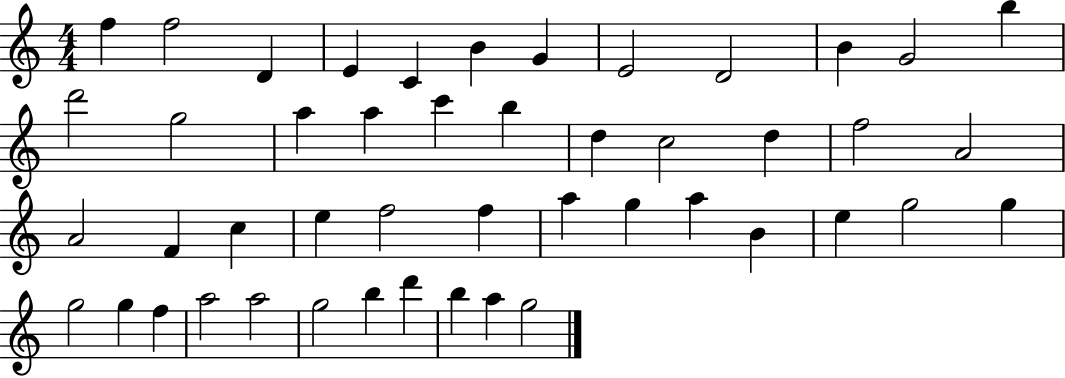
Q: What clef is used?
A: treble